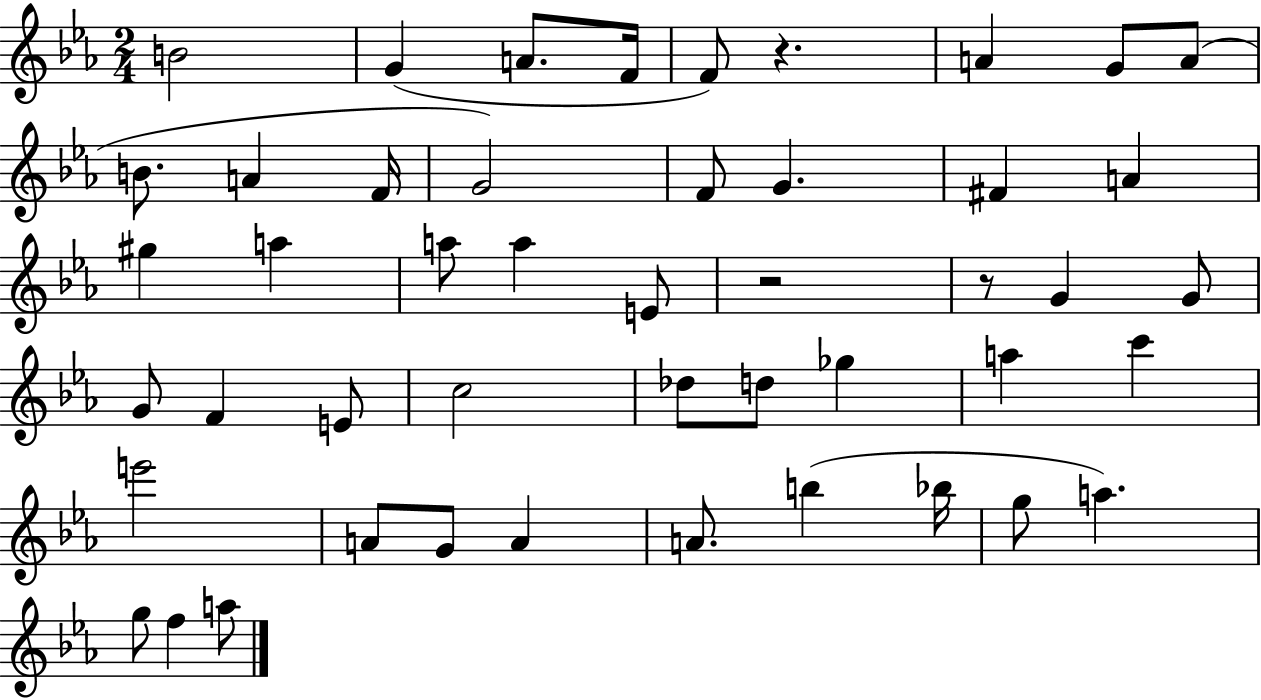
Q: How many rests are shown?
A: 3